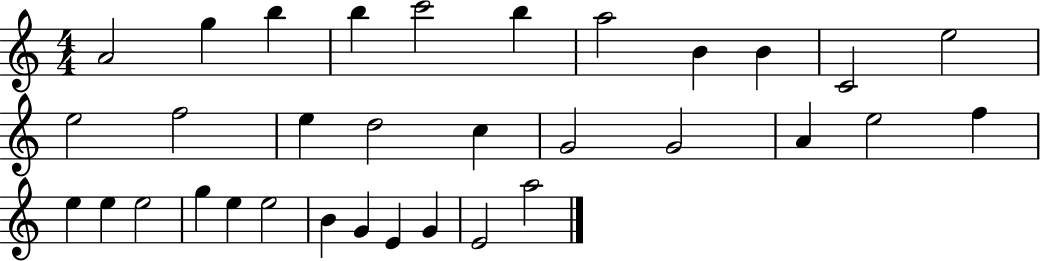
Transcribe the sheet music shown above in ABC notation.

X:1
T:
M:4/4
L:1/8
K:C
A4 g2 b2 | b2 c'4 b2 | a4 B2 B2 | C4 e4 |
e4 f4 | e2 d4 c2 | G4 G4 | A2 e4 f2 |
e2 e2 e4 | g2 e2 e4 | B2 G2 E2 G2 | E4 a4 |]